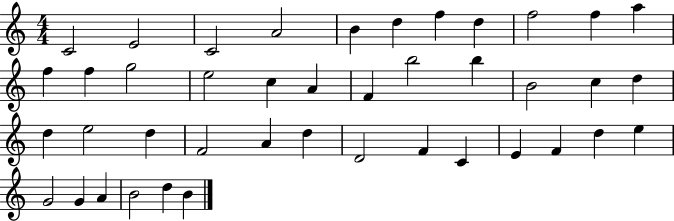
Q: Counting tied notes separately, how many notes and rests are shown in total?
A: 42